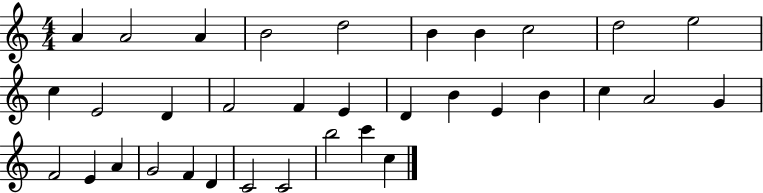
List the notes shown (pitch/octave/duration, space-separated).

A4/q A4/h A4/q B4/h D5/h B4/q B4/q C5/h D5/h E5/h C5/q E4/h D4/q F4/h F4/q E4/q D4/q B4/q E4/q B4/q C5/q A4/h G4/q F4/h E4/q A4/q G4/h F4/q D4/q C4/h C4/h B5/h C6/q C5/q